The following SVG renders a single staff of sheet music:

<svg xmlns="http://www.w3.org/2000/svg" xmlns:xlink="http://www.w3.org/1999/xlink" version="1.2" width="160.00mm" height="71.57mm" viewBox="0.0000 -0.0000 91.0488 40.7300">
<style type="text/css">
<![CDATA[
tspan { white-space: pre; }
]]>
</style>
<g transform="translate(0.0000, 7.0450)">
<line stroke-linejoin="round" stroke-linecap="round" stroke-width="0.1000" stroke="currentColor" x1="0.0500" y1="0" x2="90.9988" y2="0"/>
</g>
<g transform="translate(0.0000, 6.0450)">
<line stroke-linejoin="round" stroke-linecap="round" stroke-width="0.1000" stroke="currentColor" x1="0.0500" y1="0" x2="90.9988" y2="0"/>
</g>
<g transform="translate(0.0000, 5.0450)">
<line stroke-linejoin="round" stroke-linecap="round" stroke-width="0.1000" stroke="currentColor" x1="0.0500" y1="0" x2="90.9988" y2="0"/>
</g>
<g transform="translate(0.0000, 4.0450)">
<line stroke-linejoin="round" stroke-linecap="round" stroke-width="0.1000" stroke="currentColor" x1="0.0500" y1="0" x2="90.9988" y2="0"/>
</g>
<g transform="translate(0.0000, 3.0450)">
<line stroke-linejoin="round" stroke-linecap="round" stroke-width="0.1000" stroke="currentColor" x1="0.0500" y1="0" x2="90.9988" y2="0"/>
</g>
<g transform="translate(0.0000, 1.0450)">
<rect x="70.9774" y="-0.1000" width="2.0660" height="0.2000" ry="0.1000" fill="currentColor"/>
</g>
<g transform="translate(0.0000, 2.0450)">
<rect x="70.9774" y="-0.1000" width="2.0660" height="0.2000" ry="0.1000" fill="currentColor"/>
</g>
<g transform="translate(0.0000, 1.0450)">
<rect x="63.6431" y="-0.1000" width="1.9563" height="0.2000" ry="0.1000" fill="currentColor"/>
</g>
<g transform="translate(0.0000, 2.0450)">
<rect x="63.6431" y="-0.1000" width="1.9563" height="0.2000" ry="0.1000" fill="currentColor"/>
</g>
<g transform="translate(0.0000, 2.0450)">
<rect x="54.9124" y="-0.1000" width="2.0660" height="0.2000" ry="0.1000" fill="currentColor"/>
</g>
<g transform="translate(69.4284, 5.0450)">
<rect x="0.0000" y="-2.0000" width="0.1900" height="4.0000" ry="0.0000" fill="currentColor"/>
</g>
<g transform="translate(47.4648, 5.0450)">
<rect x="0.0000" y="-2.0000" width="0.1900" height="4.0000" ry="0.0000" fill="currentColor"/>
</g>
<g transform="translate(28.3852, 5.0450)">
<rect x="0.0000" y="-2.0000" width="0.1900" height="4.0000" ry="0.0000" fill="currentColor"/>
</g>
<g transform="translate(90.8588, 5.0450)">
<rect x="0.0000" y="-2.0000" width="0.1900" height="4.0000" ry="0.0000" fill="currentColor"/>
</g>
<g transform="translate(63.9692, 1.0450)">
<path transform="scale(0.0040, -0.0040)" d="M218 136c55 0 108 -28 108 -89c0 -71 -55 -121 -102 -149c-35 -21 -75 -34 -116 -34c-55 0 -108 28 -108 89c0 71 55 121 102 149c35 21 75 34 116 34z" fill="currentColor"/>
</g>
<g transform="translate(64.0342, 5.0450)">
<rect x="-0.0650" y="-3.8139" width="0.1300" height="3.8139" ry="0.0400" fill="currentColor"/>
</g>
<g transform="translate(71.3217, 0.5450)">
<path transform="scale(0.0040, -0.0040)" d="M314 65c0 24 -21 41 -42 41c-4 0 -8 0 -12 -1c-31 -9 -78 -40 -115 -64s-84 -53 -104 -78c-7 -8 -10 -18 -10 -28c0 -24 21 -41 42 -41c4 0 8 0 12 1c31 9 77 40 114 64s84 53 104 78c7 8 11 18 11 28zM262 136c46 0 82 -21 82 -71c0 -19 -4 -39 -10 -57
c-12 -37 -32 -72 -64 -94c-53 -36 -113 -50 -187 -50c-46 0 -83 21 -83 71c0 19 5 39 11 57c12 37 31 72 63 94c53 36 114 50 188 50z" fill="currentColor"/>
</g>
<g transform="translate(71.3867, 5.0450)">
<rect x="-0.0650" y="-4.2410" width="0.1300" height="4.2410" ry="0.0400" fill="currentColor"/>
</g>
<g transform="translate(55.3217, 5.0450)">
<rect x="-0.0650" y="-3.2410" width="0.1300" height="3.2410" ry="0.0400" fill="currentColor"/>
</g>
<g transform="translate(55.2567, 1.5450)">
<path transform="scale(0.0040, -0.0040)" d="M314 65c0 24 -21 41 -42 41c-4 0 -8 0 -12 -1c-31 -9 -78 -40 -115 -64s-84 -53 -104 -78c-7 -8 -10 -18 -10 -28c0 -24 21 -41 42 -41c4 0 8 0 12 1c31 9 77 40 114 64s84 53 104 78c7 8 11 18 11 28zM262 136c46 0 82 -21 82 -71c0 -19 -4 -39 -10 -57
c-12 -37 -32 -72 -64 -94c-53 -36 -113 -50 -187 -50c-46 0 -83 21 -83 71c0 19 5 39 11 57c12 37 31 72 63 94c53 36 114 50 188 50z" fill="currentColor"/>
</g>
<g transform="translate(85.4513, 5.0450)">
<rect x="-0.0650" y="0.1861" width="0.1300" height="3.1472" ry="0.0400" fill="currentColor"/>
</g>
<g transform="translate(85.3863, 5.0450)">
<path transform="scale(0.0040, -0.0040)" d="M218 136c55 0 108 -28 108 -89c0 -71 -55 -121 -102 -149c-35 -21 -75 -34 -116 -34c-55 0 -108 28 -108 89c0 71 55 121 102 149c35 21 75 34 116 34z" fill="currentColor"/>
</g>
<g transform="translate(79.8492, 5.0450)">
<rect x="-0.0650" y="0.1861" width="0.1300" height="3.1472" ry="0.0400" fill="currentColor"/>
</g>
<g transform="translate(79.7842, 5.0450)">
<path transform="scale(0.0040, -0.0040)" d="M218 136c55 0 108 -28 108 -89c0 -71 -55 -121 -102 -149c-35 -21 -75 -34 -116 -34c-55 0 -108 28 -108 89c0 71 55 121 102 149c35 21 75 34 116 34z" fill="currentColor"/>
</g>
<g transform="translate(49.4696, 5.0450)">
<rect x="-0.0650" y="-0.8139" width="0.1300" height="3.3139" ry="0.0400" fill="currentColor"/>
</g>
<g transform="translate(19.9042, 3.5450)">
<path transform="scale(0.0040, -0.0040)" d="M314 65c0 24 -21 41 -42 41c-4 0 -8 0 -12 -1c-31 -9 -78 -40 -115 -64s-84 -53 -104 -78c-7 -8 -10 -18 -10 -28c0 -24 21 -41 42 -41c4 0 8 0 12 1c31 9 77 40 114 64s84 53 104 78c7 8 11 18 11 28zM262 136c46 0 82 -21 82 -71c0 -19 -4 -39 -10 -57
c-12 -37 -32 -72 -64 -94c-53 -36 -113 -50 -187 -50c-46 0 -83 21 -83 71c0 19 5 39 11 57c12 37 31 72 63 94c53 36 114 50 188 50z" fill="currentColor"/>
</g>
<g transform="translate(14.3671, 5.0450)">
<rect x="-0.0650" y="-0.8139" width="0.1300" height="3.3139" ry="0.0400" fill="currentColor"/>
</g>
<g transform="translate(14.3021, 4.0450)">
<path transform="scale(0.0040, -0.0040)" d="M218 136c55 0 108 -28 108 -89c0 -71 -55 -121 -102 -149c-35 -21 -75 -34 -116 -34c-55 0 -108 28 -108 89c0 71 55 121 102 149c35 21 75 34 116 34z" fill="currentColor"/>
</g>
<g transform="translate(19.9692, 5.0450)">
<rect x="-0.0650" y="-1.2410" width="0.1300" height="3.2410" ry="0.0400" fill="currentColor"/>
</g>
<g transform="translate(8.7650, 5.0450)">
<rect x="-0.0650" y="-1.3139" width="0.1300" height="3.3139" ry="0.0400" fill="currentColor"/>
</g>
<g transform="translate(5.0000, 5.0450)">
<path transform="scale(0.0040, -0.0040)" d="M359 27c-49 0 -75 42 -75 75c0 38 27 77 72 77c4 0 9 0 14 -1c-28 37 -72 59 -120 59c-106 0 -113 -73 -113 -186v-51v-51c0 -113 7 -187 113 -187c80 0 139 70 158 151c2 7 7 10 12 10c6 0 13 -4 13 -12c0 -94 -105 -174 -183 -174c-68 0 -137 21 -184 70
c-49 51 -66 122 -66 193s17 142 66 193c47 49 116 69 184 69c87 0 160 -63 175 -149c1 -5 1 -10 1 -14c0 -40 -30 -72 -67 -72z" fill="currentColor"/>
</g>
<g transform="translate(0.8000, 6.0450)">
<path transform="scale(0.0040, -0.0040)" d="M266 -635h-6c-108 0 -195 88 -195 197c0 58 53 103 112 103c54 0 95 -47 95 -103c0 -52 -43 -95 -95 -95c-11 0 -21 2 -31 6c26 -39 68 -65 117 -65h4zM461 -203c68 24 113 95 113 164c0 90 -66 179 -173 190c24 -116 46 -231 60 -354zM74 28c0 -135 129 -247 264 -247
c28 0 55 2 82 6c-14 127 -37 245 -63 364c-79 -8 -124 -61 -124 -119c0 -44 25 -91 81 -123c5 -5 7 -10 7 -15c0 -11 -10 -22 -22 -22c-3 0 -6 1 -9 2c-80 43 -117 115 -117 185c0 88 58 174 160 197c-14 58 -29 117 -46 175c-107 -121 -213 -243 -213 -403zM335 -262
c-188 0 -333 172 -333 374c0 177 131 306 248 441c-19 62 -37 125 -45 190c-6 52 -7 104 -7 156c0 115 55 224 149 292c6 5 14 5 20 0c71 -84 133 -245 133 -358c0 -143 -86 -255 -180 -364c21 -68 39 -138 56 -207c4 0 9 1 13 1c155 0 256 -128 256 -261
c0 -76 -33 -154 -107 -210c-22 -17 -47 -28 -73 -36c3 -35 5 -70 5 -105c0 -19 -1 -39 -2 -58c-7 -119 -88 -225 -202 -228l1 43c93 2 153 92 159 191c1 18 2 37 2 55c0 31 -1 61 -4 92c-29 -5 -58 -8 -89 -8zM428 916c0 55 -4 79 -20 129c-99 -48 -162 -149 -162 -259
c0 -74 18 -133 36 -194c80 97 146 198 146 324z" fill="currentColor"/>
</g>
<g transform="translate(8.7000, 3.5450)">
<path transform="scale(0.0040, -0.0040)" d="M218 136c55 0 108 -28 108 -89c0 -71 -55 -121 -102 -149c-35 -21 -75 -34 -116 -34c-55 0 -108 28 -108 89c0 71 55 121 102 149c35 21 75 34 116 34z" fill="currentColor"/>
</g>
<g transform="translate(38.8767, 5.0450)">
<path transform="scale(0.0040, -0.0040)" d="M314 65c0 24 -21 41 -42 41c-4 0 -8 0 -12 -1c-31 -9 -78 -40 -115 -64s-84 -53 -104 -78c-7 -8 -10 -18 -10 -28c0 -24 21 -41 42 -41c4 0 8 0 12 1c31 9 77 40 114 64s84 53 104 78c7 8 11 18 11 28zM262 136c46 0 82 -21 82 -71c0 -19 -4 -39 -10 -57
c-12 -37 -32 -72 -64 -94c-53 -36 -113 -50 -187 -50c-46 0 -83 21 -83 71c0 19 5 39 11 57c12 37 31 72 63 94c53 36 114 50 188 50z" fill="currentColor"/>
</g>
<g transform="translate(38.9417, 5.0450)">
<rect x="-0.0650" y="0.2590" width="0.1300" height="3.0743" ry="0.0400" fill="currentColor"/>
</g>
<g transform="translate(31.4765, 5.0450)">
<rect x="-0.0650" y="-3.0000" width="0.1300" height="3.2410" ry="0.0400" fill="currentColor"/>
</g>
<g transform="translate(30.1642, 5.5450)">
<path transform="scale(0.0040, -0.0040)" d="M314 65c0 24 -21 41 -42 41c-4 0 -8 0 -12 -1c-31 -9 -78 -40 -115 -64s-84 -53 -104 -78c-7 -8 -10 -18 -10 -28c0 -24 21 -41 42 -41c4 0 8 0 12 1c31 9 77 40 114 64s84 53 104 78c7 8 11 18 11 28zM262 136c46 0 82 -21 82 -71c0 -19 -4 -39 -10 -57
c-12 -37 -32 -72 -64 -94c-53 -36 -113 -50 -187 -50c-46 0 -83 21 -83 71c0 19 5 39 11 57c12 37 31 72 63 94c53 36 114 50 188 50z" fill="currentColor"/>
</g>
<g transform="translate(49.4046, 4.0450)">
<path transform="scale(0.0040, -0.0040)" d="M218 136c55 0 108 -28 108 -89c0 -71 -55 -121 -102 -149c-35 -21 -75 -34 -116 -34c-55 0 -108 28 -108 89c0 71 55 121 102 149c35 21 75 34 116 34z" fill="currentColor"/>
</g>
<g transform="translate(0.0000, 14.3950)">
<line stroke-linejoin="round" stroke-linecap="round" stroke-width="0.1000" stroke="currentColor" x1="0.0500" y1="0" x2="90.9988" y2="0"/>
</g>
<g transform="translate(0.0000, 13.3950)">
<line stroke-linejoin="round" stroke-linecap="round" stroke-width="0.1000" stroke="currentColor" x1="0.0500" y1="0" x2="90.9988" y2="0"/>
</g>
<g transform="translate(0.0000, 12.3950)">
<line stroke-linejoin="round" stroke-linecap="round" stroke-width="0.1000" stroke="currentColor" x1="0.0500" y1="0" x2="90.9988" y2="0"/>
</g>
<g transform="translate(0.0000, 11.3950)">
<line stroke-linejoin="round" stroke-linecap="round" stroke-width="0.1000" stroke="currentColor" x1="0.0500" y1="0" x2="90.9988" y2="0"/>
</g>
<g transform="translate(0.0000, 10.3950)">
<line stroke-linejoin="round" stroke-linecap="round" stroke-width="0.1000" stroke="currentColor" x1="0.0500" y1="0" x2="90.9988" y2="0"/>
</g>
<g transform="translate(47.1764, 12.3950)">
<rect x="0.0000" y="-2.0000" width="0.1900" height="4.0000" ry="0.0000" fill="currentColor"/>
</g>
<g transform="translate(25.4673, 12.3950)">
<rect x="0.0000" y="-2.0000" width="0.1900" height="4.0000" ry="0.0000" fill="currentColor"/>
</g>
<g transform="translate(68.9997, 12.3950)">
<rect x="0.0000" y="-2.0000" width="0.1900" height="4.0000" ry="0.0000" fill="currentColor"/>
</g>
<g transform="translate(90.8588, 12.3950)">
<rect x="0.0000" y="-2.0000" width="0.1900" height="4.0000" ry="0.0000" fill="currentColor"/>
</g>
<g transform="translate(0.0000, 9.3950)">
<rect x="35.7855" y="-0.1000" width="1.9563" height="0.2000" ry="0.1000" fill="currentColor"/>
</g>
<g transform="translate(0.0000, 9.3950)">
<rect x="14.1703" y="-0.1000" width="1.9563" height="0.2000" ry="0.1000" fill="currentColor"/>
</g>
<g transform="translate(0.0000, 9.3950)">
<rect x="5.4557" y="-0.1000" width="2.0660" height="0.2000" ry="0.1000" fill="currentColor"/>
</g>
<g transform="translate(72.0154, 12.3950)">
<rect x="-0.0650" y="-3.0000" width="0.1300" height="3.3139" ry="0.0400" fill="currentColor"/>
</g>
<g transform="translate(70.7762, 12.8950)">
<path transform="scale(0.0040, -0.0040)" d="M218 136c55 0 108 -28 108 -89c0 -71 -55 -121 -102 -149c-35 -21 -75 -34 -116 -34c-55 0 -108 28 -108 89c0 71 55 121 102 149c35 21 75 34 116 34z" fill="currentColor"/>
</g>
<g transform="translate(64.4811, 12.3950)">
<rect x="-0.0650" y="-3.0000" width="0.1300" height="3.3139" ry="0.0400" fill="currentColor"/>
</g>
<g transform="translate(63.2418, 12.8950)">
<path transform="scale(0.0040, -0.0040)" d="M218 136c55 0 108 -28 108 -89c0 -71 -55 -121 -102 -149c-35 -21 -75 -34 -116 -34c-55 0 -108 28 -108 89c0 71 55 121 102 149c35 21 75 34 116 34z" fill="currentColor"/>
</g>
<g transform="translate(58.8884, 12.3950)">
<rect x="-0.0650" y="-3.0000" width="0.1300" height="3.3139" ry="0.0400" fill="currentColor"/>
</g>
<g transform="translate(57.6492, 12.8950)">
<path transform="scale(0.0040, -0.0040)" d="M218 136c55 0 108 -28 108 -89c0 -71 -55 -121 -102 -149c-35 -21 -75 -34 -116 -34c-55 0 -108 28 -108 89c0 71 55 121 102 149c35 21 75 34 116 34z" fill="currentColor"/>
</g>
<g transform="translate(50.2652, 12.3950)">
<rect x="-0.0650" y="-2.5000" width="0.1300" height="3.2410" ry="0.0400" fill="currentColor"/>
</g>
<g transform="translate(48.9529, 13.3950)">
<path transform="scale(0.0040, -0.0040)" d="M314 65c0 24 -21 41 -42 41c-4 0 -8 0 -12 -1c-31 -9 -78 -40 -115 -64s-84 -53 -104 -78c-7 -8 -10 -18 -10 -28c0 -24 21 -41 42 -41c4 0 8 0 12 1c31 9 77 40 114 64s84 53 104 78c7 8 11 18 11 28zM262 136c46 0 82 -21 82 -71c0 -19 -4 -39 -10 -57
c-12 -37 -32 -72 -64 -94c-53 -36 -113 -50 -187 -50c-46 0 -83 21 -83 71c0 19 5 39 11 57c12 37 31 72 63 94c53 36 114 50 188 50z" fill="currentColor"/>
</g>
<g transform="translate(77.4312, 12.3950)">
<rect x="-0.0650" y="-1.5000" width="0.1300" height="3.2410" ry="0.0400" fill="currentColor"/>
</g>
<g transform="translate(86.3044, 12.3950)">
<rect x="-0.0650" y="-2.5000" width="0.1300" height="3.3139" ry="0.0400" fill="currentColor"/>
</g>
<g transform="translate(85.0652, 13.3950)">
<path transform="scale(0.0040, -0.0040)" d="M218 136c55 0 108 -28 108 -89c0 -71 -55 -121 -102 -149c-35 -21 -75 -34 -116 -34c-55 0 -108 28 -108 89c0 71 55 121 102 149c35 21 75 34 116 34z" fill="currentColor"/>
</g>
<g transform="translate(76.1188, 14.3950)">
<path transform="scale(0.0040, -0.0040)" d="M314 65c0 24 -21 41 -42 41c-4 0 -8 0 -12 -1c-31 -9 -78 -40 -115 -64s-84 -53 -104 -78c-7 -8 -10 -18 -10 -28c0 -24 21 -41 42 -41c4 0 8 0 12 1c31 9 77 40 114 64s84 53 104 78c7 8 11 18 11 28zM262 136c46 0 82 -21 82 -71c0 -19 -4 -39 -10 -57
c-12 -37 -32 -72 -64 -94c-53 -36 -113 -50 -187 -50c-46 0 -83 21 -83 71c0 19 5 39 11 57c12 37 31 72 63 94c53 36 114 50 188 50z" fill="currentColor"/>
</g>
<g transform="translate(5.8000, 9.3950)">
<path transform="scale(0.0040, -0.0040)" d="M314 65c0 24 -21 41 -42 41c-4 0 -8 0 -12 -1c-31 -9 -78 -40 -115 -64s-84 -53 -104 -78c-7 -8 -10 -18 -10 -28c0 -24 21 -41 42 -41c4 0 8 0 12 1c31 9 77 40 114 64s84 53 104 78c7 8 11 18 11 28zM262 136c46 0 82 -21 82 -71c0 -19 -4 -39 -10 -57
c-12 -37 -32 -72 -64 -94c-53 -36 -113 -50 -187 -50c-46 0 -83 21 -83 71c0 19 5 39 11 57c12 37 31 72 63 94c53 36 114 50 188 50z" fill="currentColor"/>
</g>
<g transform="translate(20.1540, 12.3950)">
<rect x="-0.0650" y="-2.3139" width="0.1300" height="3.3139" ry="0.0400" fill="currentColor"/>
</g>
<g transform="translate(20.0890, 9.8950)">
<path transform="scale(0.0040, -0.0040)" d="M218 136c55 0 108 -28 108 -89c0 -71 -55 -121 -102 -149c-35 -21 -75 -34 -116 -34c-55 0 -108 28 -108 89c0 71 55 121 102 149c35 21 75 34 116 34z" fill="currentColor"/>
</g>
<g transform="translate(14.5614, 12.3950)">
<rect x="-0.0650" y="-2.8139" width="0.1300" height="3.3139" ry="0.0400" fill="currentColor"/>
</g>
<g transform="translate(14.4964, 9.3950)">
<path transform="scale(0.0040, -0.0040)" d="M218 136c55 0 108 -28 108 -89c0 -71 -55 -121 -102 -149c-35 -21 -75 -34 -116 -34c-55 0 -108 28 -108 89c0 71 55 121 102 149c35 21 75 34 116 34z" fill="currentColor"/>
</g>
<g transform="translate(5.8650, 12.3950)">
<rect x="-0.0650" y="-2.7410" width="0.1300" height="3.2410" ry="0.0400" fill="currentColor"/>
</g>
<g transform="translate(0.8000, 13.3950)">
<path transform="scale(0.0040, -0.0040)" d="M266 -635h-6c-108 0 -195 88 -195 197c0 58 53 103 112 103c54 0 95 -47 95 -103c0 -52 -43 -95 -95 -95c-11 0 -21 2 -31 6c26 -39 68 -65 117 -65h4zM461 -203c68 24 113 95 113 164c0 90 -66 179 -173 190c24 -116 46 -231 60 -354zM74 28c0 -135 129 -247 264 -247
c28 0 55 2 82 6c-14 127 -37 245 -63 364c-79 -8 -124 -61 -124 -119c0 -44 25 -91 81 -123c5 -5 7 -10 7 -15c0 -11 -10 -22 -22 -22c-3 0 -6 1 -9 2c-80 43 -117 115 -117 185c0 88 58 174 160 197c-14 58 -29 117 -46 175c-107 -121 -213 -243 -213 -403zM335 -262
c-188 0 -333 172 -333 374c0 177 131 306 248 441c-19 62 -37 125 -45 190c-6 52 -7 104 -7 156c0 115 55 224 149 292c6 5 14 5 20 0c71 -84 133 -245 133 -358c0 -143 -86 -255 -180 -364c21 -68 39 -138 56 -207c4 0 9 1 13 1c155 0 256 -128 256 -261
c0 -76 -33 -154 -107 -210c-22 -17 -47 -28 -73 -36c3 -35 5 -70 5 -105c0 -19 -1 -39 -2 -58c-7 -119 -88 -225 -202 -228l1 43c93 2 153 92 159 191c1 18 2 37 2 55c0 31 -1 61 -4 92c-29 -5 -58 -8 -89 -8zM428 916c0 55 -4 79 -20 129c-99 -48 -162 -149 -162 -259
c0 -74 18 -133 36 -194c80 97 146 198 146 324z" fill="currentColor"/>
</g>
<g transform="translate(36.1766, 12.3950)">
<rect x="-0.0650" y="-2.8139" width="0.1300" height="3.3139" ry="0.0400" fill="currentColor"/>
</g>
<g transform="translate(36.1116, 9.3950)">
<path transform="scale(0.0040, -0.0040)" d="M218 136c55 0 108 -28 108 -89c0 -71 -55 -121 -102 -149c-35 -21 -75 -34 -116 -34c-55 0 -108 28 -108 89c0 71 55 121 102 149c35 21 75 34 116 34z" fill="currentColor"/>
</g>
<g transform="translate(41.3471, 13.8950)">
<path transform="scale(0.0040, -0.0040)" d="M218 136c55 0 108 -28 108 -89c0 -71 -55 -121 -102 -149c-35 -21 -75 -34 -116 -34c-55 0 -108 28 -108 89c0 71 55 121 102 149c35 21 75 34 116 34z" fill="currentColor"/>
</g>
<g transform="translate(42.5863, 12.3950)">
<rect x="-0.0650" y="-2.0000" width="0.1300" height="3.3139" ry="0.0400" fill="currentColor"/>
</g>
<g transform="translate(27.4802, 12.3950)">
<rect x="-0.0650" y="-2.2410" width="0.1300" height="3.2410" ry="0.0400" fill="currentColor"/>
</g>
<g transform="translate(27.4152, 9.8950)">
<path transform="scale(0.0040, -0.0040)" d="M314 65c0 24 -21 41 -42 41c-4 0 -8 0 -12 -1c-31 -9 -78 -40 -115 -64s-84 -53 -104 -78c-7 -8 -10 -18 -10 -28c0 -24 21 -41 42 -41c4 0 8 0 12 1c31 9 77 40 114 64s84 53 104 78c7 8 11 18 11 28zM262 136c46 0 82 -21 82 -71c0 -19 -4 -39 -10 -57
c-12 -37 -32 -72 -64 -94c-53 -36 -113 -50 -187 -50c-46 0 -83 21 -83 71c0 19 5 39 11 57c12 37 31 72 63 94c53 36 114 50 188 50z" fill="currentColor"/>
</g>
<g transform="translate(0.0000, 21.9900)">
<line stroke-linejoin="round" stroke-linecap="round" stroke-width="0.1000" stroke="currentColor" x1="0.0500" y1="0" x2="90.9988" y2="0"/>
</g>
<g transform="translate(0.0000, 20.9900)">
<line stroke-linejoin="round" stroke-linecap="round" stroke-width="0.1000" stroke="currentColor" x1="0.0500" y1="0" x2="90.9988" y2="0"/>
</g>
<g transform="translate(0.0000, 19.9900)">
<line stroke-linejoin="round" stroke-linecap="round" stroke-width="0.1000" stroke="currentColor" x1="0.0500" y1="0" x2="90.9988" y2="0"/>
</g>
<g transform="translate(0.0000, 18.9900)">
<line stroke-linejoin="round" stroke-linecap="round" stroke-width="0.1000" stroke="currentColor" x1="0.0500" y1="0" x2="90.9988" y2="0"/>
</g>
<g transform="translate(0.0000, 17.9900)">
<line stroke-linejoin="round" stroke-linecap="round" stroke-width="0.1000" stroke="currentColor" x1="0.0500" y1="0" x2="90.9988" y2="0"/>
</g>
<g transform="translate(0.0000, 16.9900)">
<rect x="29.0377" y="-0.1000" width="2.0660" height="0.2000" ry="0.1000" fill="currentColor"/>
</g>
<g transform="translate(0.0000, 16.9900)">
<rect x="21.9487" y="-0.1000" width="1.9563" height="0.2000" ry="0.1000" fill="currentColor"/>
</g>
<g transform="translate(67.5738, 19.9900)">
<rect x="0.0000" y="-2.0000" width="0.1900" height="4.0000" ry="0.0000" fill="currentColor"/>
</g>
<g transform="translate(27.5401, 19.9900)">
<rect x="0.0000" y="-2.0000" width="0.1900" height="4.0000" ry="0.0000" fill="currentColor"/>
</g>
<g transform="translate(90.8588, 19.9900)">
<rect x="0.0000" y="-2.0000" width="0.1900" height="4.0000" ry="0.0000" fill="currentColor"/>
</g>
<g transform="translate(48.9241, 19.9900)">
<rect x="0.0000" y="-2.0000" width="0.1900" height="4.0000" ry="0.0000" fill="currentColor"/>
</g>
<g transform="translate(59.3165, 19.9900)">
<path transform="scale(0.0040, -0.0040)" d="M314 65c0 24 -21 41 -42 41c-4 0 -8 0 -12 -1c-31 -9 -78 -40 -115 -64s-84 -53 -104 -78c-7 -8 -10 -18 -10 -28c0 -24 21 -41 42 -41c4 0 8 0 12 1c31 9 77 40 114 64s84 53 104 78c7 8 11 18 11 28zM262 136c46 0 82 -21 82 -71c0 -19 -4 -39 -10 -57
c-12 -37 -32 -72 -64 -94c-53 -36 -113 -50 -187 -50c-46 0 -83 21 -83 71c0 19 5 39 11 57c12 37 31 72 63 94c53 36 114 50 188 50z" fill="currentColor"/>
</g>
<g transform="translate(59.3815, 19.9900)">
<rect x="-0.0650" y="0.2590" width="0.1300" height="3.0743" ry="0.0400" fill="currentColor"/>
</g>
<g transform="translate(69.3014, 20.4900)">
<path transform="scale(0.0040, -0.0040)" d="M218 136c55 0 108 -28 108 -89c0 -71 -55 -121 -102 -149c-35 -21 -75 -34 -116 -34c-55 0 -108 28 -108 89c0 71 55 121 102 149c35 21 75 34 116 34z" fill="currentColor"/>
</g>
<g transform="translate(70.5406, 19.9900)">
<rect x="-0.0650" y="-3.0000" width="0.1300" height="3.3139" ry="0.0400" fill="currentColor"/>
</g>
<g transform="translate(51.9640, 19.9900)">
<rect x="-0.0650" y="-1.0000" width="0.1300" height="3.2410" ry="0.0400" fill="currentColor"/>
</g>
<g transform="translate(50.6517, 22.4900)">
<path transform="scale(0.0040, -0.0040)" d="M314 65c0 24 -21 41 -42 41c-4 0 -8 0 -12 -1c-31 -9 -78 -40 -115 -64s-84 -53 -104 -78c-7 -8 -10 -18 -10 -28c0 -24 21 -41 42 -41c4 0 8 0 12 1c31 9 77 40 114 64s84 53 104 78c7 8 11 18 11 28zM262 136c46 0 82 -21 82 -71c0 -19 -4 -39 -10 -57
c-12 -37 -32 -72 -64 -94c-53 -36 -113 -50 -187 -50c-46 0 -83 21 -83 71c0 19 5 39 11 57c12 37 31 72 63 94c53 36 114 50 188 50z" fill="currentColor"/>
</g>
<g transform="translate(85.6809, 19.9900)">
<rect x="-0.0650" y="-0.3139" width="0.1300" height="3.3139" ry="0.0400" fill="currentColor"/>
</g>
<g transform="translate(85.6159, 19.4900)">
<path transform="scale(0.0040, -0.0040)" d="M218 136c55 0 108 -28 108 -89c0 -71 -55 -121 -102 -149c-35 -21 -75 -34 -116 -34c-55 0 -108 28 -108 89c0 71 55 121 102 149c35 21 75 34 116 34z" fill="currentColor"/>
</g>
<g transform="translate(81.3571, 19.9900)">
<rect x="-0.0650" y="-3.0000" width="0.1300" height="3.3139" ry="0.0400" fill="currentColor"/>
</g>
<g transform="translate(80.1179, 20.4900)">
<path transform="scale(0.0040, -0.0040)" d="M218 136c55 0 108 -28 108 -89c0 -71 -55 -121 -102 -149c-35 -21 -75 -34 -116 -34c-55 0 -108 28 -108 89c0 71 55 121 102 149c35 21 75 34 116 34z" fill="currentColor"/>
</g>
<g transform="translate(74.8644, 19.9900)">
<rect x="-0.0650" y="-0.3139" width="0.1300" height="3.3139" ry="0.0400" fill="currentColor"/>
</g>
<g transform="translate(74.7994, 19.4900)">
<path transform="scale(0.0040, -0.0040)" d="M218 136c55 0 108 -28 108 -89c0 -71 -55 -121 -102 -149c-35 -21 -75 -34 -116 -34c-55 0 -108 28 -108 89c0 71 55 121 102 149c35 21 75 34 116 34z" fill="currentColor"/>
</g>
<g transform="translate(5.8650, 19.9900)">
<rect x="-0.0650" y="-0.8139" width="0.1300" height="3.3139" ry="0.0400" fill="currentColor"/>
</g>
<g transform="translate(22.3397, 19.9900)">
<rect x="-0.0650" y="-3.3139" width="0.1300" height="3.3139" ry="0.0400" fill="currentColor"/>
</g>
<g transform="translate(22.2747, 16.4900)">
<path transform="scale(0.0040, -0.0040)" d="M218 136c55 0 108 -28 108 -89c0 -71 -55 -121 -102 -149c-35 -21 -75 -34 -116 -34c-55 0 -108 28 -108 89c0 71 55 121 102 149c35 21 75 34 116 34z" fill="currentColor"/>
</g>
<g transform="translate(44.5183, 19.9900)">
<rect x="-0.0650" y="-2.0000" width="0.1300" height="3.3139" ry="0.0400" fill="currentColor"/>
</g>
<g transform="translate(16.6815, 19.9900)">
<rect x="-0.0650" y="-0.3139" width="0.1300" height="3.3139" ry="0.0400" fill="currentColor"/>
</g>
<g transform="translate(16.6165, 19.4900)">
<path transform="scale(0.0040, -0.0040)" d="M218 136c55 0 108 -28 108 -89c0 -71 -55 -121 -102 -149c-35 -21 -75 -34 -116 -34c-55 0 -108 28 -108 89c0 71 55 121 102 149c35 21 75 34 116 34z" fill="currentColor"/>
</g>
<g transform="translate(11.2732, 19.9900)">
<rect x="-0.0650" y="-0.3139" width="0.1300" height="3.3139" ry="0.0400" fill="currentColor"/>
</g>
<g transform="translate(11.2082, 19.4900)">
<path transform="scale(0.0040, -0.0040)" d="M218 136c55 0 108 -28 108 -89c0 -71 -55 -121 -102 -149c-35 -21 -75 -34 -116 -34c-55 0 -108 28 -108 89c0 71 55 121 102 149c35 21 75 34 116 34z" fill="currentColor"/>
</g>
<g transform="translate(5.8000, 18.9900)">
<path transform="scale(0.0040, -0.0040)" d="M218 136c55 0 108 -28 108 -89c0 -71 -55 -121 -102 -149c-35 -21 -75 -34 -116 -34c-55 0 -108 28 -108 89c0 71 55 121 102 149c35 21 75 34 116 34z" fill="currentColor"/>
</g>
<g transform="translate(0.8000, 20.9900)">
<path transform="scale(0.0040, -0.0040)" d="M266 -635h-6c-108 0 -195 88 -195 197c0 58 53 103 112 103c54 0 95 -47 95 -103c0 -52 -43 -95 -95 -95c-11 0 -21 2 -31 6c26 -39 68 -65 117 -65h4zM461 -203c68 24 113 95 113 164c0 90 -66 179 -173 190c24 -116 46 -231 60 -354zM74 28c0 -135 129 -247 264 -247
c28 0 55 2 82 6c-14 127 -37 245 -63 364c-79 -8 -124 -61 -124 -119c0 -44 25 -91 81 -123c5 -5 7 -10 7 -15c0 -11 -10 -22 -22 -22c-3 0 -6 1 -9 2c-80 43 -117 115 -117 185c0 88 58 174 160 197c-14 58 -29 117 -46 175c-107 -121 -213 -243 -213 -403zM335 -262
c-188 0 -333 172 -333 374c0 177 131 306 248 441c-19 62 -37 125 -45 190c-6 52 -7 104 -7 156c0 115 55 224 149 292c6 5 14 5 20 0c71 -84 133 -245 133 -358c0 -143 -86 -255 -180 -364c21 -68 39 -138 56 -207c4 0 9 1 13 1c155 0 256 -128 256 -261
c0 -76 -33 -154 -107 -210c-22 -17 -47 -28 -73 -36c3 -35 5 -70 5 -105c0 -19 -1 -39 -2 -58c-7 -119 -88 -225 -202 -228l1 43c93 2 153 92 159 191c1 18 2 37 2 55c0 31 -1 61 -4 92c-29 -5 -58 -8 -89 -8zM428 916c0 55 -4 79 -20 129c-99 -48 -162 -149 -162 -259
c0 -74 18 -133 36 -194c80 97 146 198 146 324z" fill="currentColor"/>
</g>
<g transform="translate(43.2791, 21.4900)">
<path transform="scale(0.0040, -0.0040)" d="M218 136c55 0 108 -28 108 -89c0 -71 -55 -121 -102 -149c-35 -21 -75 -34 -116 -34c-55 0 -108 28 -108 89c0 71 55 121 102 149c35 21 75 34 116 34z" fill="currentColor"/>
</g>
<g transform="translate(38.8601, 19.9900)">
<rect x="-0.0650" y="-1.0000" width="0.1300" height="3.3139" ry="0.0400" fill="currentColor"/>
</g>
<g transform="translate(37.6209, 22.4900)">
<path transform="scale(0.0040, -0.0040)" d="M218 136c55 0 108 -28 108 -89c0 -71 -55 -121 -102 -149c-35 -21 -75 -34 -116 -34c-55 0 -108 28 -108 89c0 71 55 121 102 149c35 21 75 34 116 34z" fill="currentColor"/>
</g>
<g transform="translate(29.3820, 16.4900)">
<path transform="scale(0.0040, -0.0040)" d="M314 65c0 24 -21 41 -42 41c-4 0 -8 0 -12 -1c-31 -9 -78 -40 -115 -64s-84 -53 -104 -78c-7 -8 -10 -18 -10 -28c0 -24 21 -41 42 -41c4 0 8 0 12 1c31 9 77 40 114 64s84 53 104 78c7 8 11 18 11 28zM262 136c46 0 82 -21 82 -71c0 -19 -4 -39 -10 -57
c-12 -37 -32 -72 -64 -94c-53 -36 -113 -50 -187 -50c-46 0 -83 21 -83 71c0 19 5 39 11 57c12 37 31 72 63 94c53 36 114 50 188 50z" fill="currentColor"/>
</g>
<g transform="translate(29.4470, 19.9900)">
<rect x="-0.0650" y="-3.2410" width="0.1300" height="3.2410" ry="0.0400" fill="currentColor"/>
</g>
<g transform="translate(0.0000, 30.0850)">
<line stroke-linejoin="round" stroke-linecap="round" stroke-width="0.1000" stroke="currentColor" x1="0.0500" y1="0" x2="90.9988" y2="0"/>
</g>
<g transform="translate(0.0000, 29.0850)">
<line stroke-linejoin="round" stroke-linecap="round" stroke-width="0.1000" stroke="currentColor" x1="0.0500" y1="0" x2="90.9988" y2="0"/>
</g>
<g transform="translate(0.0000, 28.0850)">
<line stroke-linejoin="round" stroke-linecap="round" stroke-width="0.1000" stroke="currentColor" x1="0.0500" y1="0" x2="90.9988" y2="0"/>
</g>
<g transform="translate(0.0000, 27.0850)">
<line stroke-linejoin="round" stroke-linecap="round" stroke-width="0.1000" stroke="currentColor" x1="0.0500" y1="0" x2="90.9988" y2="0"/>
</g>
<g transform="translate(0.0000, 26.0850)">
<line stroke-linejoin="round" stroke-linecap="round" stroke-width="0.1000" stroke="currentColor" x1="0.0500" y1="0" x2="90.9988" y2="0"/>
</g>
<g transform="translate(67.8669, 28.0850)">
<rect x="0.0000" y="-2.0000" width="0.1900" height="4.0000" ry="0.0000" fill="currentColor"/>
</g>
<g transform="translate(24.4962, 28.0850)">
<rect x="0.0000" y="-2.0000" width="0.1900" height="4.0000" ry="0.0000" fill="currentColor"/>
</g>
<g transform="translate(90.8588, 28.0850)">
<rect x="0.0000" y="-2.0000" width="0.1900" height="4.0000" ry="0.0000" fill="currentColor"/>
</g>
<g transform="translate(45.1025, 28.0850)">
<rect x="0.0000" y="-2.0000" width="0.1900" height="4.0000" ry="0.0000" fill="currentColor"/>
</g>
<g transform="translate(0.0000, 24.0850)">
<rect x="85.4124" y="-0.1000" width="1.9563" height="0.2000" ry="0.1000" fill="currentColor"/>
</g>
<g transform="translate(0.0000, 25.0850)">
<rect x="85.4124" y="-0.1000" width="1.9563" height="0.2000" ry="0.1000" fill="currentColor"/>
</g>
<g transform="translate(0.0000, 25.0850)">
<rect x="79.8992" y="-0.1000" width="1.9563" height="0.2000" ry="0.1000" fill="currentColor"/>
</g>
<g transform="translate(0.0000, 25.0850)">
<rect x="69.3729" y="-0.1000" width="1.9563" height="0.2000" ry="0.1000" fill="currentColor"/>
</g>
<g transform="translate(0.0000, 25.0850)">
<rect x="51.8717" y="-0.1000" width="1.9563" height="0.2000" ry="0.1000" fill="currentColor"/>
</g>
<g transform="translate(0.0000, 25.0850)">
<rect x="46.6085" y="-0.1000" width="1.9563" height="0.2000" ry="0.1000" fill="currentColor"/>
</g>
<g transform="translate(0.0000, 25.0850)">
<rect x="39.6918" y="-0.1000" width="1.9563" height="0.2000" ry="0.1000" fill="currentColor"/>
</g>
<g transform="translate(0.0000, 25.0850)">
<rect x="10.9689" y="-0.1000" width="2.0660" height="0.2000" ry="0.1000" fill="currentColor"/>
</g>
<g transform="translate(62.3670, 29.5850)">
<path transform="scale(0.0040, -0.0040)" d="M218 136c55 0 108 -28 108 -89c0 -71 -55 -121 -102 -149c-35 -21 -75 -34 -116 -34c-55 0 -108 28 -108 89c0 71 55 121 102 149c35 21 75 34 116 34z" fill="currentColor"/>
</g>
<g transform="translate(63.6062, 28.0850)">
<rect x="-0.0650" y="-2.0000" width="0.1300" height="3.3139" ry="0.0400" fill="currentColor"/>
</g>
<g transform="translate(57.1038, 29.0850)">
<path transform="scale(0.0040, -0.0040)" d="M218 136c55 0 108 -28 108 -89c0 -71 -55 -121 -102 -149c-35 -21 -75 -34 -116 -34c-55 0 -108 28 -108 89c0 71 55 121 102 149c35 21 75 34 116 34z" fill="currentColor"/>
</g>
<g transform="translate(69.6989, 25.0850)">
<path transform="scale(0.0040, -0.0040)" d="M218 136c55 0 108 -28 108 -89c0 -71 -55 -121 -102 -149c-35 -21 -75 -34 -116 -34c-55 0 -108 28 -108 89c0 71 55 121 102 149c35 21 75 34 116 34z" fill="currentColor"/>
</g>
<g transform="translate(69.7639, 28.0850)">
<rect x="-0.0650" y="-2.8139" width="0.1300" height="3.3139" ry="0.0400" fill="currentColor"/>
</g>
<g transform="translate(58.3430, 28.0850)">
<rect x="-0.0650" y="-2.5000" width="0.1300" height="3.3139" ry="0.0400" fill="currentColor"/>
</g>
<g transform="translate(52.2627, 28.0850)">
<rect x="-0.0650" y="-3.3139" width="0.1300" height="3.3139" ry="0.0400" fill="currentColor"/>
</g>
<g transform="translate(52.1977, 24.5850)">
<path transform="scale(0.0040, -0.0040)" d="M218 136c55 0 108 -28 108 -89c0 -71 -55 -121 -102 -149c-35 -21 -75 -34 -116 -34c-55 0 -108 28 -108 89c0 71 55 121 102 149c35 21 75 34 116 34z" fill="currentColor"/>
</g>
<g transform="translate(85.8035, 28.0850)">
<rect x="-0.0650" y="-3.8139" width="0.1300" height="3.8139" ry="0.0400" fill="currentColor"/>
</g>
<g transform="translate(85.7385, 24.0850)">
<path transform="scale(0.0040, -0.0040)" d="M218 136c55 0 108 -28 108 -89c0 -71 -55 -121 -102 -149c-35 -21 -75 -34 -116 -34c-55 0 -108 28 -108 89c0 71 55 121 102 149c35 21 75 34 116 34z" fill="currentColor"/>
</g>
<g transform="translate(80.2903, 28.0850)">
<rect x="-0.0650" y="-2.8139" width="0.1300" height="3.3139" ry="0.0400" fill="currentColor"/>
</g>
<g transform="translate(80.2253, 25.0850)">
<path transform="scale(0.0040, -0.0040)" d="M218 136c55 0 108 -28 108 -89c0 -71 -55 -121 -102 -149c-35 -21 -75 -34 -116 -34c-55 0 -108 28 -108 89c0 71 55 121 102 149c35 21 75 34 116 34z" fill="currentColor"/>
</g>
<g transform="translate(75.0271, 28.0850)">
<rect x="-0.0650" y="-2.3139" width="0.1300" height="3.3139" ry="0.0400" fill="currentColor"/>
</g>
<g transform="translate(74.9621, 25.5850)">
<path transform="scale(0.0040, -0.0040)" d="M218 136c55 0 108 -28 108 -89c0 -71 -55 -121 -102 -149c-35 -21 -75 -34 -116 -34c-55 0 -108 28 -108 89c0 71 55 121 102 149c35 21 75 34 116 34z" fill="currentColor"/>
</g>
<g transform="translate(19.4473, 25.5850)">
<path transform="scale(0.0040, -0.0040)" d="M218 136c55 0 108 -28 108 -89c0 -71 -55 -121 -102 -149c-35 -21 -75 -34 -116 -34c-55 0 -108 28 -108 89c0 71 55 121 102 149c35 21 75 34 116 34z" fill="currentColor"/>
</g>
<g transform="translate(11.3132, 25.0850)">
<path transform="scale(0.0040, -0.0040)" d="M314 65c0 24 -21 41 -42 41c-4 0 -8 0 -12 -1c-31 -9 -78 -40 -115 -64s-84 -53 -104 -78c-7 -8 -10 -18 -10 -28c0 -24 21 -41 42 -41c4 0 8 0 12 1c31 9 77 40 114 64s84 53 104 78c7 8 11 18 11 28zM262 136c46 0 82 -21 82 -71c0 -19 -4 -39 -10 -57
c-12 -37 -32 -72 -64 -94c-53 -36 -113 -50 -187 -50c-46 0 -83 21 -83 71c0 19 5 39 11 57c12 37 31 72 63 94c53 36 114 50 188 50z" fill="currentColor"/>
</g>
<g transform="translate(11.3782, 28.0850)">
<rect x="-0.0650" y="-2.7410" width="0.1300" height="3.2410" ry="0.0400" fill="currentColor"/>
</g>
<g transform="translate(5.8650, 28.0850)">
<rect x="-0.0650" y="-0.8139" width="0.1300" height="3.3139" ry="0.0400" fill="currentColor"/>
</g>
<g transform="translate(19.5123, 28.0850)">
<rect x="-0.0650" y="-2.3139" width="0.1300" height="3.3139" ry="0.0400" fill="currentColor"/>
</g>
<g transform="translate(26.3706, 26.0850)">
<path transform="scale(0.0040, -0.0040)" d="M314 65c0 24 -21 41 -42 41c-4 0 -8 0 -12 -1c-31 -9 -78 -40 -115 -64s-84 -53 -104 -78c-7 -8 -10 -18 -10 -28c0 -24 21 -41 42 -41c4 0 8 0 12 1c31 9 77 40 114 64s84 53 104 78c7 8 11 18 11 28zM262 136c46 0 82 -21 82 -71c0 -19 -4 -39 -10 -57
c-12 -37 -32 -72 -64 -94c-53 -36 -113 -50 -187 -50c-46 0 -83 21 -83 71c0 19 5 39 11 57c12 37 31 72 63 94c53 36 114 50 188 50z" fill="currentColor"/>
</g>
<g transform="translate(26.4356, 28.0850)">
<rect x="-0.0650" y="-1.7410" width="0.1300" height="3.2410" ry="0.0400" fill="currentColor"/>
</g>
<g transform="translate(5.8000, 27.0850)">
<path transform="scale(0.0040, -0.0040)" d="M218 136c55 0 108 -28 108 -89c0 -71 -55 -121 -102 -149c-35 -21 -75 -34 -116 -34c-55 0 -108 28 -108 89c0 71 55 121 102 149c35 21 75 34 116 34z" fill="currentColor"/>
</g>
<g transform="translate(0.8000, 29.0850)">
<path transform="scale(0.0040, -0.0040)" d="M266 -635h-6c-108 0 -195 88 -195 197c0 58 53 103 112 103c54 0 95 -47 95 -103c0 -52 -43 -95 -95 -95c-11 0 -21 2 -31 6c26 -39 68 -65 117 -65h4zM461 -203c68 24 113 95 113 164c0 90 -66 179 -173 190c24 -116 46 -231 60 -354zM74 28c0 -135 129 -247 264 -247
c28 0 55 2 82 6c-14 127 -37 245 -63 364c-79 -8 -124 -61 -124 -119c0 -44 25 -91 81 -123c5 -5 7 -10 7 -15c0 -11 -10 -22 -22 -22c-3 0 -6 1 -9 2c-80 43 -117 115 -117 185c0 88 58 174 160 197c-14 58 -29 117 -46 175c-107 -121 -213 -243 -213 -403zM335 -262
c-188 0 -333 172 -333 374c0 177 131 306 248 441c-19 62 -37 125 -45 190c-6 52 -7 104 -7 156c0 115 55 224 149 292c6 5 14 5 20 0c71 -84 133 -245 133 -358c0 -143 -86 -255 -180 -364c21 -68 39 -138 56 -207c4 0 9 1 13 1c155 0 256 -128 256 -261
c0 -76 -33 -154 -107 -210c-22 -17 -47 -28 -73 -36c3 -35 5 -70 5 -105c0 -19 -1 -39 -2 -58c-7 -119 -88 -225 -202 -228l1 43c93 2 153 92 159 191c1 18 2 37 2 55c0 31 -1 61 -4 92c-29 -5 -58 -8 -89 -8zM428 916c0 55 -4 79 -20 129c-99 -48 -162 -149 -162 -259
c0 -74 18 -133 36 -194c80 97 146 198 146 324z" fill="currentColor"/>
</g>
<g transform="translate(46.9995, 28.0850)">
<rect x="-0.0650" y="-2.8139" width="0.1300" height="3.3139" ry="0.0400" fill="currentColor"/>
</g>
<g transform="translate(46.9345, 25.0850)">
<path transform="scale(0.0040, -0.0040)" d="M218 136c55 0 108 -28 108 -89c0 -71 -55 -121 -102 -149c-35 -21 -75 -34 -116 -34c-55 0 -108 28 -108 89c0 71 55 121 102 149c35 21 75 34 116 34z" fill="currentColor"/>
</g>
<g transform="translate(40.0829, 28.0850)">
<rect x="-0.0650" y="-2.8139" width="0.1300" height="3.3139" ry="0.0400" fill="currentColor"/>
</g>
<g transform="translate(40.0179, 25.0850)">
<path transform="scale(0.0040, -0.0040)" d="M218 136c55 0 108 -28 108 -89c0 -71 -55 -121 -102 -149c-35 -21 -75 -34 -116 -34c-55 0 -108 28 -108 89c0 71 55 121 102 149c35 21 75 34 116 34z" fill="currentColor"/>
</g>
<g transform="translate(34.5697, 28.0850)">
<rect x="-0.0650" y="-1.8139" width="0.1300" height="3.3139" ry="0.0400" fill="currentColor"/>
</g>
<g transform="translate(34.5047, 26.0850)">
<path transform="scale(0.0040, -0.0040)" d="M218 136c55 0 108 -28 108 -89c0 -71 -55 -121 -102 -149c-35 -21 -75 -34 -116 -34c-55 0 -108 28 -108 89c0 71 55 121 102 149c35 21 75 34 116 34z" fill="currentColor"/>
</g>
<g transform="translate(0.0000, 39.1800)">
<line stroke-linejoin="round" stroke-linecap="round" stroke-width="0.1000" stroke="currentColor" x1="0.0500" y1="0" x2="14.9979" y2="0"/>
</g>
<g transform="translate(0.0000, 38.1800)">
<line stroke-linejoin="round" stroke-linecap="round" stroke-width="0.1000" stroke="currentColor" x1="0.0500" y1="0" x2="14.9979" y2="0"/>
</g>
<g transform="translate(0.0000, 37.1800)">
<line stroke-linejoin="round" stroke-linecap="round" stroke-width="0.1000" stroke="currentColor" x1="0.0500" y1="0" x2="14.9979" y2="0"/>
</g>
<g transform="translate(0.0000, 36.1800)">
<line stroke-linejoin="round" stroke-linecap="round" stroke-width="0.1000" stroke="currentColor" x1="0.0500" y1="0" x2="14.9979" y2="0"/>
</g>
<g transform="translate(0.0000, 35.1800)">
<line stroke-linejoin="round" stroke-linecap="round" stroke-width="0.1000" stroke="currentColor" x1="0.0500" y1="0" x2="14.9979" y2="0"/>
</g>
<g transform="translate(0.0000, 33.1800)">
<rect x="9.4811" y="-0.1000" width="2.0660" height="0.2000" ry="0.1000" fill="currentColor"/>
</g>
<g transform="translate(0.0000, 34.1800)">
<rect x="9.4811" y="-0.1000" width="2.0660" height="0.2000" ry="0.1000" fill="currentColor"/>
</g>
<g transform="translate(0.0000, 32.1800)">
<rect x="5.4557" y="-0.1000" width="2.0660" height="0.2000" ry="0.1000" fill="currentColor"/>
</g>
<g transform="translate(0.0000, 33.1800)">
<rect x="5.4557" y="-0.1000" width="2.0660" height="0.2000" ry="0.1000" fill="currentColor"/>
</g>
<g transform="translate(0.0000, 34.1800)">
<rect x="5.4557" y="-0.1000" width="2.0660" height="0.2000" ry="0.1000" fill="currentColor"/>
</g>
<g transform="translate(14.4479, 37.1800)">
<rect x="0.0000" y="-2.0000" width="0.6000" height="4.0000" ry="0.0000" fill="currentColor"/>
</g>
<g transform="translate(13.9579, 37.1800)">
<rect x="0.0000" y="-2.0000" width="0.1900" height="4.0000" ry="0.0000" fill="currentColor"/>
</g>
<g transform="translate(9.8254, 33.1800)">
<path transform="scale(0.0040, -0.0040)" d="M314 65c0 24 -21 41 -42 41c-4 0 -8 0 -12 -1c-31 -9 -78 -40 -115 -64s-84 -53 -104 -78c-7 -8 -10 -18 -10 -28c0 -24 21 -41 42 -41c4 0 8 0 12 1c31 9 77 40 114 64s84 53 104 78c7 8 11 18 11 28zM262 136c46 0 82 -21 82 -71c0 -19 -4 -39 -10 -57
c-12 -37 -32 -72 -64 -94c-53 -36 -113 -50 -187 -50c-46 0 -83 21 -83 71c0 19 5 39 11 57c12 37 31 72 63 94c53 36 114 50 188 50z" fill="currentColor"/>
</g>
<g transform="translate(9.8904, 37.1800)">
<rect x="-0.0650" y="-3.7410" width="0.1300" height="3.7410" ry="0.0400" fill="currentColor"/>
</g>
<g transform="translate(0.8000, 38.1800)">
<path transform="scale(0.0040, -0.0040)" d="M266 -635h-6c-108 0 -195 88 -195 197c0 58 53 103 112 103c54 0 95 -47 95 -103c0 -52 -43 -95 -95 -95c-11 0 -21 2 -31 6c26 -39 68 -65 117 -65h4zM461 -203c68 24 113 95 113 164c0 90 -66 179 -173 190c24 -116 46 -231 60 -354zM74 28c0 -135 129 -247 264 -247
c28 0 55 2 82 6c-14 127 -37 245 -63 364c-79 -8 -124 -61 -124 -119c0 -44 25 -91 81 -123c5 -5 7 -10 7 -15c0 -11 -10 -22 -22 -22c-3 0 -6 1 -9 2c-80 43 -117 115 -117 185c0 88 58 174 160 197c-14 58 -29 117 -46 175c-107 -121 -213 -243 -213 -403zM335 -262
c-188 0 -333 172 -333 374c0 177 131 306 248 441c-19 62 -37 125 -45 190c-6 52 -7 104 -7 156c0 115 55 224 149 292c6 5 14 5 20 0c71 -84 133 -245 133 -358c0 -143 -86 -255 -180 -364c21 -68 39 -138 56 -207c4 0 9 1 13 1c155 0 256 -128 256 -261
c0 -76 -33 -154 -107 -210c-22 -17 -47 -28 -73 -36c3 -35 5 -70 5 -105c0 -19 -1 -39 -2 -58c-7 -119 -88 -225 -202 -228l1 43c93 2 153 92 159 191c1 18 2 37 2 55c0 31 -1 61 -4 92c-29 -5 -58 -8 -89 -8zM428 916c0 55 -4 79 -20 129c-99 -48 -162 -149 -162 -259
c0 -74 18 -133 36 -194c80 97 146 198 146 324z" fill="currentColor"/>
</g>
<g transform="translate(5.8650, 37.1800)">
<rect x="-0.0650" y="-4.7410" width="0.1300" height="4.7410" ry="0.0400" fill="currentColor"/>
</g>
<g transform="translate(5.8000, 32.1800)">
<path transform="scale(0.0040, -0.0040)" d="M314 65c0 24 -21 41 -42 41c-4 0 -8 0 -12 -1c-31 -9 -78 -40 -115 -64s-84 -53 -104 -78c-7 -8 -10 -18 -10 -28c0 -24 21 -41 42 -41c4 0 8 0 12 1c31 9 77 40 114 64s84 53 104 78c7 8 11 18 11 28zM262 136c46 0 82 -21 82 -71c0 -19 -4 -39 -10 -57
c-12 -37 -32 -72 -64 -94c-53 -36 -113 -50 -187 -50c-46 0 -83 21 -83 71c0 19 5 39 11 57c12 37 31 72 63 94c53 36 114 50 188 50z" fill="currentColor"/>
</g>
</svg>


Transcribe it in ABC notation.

X:1
T:
M:C
L:1/8
K:C
e2 d2 e4 | A4 B4 | d2 b4 c'2 | d'4 B2 B2 |
a4 a2 g2 | g4 a2 F2 | G4 A2 A2 | A2 E4 G2 |
d2 c2 c2 b2 | b4 D2 F2 | D4 B4 | A2 c2 A2 c2 |
d2 a4 g2 | f4 f2 a2 | a2 b2 G2 F2 | a2 g2 a2 c'2 |
e'4 c'4 |]